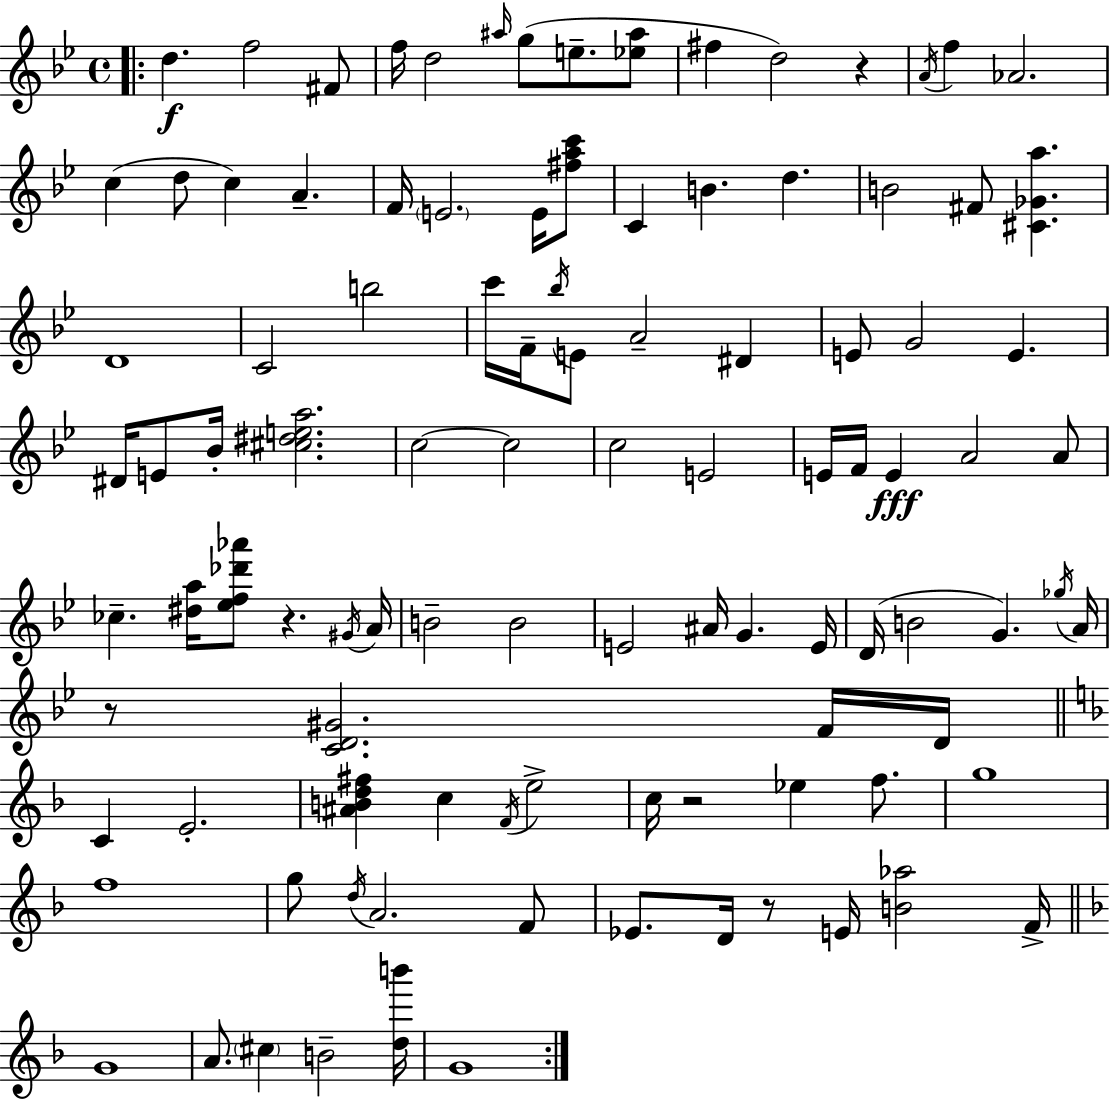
D5/q. F5/h F#4/e F5/s D5/h {A#5/s} G5/e E5/e. [Eb5,A#5]/e F#5/q D5/h R/q {A4/s} F5/q Ab4/h. C5/q D5/e C5/q A4/q. F4/s E4/h. E4/s [F#5,A5,C6]/e C4/q B4/q. D5/q. B4/h F#4/e [C#4,Gb4,A5]/q. D4/w C4/h B5/h C6/s F4/s {Bb5/s} E4/e A4/h D#4/q E4/e G4/h E4/q. D#4/s E4/e Bb4/s [C#5,D#5,E5,A5]/h. C5/h C5/h C5/h E4/h E4/s F4/s E4/q A4/h A4/e Cb5/q. [D#5,A5]/s [Eb5,F5,Db6,Ab6]/e R/q. {G#4/s} A4/s B4/h B4/h E4/h A#4/s G4/q. E4/s D4/s B4/h G4/q. {Gb5/s} A4/s R/e [C4,D4,G#4]/h. F4/s D4/s C4/q E4/h. [A#4,B4,D5,F#5]/q C5/q {F4/s} E5/h C5/s R/h Eb5/q F5/e. G5/w F5/w G5/e {D5/s} A4/h. F4/e Eb4/e. D4/s R/e E4/s [B4,Ab5]/h F4/s G4/w A4/e. C#5/q B4/h [D5,B6]/s G4/w